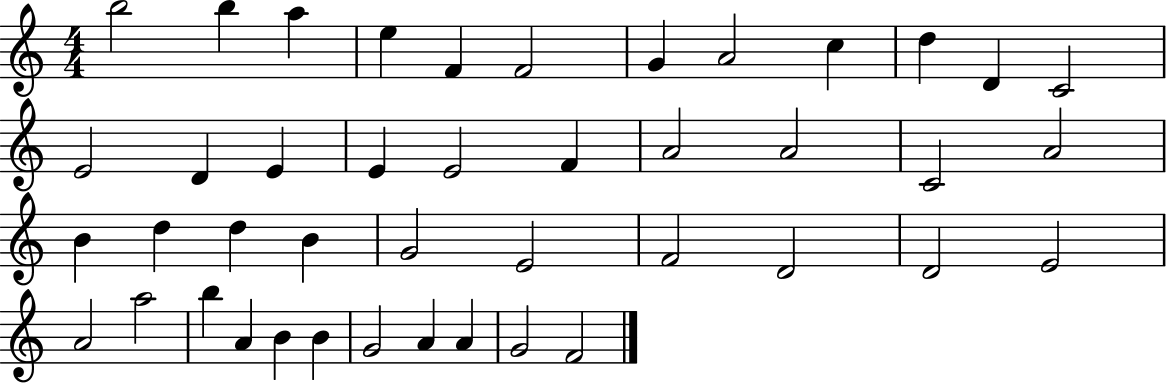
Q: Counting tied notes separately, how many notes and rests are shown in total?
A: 43